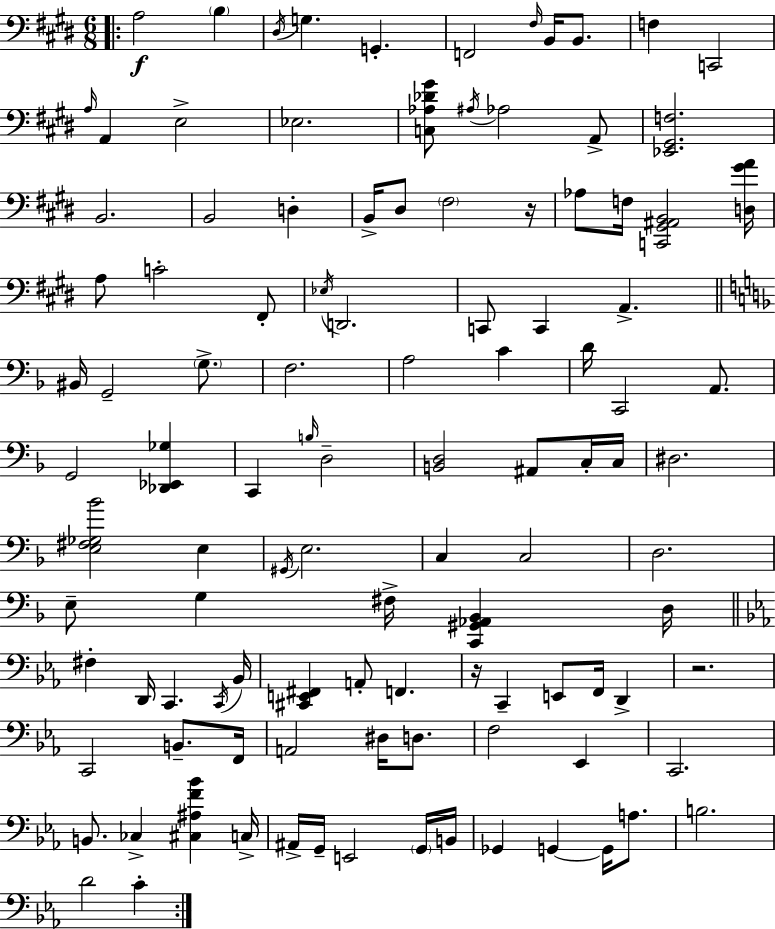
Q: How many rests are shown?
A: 3